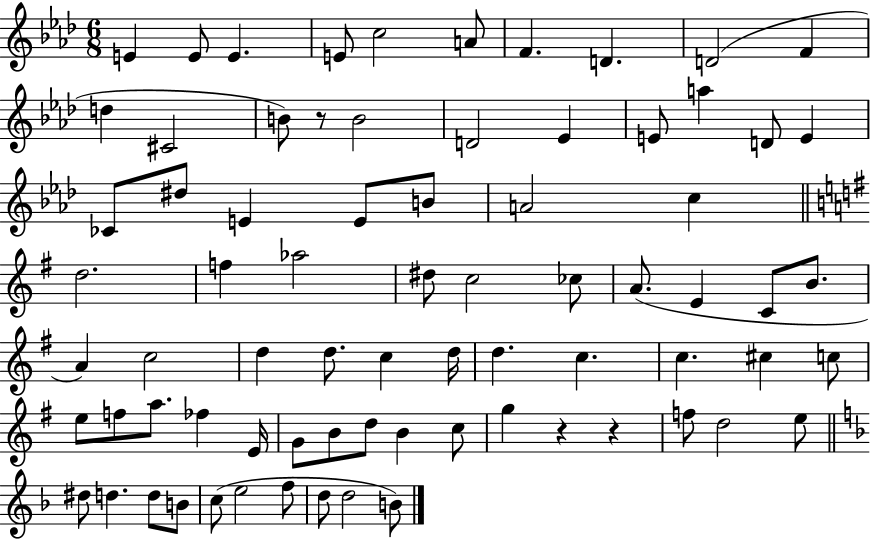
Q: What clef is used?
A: treble